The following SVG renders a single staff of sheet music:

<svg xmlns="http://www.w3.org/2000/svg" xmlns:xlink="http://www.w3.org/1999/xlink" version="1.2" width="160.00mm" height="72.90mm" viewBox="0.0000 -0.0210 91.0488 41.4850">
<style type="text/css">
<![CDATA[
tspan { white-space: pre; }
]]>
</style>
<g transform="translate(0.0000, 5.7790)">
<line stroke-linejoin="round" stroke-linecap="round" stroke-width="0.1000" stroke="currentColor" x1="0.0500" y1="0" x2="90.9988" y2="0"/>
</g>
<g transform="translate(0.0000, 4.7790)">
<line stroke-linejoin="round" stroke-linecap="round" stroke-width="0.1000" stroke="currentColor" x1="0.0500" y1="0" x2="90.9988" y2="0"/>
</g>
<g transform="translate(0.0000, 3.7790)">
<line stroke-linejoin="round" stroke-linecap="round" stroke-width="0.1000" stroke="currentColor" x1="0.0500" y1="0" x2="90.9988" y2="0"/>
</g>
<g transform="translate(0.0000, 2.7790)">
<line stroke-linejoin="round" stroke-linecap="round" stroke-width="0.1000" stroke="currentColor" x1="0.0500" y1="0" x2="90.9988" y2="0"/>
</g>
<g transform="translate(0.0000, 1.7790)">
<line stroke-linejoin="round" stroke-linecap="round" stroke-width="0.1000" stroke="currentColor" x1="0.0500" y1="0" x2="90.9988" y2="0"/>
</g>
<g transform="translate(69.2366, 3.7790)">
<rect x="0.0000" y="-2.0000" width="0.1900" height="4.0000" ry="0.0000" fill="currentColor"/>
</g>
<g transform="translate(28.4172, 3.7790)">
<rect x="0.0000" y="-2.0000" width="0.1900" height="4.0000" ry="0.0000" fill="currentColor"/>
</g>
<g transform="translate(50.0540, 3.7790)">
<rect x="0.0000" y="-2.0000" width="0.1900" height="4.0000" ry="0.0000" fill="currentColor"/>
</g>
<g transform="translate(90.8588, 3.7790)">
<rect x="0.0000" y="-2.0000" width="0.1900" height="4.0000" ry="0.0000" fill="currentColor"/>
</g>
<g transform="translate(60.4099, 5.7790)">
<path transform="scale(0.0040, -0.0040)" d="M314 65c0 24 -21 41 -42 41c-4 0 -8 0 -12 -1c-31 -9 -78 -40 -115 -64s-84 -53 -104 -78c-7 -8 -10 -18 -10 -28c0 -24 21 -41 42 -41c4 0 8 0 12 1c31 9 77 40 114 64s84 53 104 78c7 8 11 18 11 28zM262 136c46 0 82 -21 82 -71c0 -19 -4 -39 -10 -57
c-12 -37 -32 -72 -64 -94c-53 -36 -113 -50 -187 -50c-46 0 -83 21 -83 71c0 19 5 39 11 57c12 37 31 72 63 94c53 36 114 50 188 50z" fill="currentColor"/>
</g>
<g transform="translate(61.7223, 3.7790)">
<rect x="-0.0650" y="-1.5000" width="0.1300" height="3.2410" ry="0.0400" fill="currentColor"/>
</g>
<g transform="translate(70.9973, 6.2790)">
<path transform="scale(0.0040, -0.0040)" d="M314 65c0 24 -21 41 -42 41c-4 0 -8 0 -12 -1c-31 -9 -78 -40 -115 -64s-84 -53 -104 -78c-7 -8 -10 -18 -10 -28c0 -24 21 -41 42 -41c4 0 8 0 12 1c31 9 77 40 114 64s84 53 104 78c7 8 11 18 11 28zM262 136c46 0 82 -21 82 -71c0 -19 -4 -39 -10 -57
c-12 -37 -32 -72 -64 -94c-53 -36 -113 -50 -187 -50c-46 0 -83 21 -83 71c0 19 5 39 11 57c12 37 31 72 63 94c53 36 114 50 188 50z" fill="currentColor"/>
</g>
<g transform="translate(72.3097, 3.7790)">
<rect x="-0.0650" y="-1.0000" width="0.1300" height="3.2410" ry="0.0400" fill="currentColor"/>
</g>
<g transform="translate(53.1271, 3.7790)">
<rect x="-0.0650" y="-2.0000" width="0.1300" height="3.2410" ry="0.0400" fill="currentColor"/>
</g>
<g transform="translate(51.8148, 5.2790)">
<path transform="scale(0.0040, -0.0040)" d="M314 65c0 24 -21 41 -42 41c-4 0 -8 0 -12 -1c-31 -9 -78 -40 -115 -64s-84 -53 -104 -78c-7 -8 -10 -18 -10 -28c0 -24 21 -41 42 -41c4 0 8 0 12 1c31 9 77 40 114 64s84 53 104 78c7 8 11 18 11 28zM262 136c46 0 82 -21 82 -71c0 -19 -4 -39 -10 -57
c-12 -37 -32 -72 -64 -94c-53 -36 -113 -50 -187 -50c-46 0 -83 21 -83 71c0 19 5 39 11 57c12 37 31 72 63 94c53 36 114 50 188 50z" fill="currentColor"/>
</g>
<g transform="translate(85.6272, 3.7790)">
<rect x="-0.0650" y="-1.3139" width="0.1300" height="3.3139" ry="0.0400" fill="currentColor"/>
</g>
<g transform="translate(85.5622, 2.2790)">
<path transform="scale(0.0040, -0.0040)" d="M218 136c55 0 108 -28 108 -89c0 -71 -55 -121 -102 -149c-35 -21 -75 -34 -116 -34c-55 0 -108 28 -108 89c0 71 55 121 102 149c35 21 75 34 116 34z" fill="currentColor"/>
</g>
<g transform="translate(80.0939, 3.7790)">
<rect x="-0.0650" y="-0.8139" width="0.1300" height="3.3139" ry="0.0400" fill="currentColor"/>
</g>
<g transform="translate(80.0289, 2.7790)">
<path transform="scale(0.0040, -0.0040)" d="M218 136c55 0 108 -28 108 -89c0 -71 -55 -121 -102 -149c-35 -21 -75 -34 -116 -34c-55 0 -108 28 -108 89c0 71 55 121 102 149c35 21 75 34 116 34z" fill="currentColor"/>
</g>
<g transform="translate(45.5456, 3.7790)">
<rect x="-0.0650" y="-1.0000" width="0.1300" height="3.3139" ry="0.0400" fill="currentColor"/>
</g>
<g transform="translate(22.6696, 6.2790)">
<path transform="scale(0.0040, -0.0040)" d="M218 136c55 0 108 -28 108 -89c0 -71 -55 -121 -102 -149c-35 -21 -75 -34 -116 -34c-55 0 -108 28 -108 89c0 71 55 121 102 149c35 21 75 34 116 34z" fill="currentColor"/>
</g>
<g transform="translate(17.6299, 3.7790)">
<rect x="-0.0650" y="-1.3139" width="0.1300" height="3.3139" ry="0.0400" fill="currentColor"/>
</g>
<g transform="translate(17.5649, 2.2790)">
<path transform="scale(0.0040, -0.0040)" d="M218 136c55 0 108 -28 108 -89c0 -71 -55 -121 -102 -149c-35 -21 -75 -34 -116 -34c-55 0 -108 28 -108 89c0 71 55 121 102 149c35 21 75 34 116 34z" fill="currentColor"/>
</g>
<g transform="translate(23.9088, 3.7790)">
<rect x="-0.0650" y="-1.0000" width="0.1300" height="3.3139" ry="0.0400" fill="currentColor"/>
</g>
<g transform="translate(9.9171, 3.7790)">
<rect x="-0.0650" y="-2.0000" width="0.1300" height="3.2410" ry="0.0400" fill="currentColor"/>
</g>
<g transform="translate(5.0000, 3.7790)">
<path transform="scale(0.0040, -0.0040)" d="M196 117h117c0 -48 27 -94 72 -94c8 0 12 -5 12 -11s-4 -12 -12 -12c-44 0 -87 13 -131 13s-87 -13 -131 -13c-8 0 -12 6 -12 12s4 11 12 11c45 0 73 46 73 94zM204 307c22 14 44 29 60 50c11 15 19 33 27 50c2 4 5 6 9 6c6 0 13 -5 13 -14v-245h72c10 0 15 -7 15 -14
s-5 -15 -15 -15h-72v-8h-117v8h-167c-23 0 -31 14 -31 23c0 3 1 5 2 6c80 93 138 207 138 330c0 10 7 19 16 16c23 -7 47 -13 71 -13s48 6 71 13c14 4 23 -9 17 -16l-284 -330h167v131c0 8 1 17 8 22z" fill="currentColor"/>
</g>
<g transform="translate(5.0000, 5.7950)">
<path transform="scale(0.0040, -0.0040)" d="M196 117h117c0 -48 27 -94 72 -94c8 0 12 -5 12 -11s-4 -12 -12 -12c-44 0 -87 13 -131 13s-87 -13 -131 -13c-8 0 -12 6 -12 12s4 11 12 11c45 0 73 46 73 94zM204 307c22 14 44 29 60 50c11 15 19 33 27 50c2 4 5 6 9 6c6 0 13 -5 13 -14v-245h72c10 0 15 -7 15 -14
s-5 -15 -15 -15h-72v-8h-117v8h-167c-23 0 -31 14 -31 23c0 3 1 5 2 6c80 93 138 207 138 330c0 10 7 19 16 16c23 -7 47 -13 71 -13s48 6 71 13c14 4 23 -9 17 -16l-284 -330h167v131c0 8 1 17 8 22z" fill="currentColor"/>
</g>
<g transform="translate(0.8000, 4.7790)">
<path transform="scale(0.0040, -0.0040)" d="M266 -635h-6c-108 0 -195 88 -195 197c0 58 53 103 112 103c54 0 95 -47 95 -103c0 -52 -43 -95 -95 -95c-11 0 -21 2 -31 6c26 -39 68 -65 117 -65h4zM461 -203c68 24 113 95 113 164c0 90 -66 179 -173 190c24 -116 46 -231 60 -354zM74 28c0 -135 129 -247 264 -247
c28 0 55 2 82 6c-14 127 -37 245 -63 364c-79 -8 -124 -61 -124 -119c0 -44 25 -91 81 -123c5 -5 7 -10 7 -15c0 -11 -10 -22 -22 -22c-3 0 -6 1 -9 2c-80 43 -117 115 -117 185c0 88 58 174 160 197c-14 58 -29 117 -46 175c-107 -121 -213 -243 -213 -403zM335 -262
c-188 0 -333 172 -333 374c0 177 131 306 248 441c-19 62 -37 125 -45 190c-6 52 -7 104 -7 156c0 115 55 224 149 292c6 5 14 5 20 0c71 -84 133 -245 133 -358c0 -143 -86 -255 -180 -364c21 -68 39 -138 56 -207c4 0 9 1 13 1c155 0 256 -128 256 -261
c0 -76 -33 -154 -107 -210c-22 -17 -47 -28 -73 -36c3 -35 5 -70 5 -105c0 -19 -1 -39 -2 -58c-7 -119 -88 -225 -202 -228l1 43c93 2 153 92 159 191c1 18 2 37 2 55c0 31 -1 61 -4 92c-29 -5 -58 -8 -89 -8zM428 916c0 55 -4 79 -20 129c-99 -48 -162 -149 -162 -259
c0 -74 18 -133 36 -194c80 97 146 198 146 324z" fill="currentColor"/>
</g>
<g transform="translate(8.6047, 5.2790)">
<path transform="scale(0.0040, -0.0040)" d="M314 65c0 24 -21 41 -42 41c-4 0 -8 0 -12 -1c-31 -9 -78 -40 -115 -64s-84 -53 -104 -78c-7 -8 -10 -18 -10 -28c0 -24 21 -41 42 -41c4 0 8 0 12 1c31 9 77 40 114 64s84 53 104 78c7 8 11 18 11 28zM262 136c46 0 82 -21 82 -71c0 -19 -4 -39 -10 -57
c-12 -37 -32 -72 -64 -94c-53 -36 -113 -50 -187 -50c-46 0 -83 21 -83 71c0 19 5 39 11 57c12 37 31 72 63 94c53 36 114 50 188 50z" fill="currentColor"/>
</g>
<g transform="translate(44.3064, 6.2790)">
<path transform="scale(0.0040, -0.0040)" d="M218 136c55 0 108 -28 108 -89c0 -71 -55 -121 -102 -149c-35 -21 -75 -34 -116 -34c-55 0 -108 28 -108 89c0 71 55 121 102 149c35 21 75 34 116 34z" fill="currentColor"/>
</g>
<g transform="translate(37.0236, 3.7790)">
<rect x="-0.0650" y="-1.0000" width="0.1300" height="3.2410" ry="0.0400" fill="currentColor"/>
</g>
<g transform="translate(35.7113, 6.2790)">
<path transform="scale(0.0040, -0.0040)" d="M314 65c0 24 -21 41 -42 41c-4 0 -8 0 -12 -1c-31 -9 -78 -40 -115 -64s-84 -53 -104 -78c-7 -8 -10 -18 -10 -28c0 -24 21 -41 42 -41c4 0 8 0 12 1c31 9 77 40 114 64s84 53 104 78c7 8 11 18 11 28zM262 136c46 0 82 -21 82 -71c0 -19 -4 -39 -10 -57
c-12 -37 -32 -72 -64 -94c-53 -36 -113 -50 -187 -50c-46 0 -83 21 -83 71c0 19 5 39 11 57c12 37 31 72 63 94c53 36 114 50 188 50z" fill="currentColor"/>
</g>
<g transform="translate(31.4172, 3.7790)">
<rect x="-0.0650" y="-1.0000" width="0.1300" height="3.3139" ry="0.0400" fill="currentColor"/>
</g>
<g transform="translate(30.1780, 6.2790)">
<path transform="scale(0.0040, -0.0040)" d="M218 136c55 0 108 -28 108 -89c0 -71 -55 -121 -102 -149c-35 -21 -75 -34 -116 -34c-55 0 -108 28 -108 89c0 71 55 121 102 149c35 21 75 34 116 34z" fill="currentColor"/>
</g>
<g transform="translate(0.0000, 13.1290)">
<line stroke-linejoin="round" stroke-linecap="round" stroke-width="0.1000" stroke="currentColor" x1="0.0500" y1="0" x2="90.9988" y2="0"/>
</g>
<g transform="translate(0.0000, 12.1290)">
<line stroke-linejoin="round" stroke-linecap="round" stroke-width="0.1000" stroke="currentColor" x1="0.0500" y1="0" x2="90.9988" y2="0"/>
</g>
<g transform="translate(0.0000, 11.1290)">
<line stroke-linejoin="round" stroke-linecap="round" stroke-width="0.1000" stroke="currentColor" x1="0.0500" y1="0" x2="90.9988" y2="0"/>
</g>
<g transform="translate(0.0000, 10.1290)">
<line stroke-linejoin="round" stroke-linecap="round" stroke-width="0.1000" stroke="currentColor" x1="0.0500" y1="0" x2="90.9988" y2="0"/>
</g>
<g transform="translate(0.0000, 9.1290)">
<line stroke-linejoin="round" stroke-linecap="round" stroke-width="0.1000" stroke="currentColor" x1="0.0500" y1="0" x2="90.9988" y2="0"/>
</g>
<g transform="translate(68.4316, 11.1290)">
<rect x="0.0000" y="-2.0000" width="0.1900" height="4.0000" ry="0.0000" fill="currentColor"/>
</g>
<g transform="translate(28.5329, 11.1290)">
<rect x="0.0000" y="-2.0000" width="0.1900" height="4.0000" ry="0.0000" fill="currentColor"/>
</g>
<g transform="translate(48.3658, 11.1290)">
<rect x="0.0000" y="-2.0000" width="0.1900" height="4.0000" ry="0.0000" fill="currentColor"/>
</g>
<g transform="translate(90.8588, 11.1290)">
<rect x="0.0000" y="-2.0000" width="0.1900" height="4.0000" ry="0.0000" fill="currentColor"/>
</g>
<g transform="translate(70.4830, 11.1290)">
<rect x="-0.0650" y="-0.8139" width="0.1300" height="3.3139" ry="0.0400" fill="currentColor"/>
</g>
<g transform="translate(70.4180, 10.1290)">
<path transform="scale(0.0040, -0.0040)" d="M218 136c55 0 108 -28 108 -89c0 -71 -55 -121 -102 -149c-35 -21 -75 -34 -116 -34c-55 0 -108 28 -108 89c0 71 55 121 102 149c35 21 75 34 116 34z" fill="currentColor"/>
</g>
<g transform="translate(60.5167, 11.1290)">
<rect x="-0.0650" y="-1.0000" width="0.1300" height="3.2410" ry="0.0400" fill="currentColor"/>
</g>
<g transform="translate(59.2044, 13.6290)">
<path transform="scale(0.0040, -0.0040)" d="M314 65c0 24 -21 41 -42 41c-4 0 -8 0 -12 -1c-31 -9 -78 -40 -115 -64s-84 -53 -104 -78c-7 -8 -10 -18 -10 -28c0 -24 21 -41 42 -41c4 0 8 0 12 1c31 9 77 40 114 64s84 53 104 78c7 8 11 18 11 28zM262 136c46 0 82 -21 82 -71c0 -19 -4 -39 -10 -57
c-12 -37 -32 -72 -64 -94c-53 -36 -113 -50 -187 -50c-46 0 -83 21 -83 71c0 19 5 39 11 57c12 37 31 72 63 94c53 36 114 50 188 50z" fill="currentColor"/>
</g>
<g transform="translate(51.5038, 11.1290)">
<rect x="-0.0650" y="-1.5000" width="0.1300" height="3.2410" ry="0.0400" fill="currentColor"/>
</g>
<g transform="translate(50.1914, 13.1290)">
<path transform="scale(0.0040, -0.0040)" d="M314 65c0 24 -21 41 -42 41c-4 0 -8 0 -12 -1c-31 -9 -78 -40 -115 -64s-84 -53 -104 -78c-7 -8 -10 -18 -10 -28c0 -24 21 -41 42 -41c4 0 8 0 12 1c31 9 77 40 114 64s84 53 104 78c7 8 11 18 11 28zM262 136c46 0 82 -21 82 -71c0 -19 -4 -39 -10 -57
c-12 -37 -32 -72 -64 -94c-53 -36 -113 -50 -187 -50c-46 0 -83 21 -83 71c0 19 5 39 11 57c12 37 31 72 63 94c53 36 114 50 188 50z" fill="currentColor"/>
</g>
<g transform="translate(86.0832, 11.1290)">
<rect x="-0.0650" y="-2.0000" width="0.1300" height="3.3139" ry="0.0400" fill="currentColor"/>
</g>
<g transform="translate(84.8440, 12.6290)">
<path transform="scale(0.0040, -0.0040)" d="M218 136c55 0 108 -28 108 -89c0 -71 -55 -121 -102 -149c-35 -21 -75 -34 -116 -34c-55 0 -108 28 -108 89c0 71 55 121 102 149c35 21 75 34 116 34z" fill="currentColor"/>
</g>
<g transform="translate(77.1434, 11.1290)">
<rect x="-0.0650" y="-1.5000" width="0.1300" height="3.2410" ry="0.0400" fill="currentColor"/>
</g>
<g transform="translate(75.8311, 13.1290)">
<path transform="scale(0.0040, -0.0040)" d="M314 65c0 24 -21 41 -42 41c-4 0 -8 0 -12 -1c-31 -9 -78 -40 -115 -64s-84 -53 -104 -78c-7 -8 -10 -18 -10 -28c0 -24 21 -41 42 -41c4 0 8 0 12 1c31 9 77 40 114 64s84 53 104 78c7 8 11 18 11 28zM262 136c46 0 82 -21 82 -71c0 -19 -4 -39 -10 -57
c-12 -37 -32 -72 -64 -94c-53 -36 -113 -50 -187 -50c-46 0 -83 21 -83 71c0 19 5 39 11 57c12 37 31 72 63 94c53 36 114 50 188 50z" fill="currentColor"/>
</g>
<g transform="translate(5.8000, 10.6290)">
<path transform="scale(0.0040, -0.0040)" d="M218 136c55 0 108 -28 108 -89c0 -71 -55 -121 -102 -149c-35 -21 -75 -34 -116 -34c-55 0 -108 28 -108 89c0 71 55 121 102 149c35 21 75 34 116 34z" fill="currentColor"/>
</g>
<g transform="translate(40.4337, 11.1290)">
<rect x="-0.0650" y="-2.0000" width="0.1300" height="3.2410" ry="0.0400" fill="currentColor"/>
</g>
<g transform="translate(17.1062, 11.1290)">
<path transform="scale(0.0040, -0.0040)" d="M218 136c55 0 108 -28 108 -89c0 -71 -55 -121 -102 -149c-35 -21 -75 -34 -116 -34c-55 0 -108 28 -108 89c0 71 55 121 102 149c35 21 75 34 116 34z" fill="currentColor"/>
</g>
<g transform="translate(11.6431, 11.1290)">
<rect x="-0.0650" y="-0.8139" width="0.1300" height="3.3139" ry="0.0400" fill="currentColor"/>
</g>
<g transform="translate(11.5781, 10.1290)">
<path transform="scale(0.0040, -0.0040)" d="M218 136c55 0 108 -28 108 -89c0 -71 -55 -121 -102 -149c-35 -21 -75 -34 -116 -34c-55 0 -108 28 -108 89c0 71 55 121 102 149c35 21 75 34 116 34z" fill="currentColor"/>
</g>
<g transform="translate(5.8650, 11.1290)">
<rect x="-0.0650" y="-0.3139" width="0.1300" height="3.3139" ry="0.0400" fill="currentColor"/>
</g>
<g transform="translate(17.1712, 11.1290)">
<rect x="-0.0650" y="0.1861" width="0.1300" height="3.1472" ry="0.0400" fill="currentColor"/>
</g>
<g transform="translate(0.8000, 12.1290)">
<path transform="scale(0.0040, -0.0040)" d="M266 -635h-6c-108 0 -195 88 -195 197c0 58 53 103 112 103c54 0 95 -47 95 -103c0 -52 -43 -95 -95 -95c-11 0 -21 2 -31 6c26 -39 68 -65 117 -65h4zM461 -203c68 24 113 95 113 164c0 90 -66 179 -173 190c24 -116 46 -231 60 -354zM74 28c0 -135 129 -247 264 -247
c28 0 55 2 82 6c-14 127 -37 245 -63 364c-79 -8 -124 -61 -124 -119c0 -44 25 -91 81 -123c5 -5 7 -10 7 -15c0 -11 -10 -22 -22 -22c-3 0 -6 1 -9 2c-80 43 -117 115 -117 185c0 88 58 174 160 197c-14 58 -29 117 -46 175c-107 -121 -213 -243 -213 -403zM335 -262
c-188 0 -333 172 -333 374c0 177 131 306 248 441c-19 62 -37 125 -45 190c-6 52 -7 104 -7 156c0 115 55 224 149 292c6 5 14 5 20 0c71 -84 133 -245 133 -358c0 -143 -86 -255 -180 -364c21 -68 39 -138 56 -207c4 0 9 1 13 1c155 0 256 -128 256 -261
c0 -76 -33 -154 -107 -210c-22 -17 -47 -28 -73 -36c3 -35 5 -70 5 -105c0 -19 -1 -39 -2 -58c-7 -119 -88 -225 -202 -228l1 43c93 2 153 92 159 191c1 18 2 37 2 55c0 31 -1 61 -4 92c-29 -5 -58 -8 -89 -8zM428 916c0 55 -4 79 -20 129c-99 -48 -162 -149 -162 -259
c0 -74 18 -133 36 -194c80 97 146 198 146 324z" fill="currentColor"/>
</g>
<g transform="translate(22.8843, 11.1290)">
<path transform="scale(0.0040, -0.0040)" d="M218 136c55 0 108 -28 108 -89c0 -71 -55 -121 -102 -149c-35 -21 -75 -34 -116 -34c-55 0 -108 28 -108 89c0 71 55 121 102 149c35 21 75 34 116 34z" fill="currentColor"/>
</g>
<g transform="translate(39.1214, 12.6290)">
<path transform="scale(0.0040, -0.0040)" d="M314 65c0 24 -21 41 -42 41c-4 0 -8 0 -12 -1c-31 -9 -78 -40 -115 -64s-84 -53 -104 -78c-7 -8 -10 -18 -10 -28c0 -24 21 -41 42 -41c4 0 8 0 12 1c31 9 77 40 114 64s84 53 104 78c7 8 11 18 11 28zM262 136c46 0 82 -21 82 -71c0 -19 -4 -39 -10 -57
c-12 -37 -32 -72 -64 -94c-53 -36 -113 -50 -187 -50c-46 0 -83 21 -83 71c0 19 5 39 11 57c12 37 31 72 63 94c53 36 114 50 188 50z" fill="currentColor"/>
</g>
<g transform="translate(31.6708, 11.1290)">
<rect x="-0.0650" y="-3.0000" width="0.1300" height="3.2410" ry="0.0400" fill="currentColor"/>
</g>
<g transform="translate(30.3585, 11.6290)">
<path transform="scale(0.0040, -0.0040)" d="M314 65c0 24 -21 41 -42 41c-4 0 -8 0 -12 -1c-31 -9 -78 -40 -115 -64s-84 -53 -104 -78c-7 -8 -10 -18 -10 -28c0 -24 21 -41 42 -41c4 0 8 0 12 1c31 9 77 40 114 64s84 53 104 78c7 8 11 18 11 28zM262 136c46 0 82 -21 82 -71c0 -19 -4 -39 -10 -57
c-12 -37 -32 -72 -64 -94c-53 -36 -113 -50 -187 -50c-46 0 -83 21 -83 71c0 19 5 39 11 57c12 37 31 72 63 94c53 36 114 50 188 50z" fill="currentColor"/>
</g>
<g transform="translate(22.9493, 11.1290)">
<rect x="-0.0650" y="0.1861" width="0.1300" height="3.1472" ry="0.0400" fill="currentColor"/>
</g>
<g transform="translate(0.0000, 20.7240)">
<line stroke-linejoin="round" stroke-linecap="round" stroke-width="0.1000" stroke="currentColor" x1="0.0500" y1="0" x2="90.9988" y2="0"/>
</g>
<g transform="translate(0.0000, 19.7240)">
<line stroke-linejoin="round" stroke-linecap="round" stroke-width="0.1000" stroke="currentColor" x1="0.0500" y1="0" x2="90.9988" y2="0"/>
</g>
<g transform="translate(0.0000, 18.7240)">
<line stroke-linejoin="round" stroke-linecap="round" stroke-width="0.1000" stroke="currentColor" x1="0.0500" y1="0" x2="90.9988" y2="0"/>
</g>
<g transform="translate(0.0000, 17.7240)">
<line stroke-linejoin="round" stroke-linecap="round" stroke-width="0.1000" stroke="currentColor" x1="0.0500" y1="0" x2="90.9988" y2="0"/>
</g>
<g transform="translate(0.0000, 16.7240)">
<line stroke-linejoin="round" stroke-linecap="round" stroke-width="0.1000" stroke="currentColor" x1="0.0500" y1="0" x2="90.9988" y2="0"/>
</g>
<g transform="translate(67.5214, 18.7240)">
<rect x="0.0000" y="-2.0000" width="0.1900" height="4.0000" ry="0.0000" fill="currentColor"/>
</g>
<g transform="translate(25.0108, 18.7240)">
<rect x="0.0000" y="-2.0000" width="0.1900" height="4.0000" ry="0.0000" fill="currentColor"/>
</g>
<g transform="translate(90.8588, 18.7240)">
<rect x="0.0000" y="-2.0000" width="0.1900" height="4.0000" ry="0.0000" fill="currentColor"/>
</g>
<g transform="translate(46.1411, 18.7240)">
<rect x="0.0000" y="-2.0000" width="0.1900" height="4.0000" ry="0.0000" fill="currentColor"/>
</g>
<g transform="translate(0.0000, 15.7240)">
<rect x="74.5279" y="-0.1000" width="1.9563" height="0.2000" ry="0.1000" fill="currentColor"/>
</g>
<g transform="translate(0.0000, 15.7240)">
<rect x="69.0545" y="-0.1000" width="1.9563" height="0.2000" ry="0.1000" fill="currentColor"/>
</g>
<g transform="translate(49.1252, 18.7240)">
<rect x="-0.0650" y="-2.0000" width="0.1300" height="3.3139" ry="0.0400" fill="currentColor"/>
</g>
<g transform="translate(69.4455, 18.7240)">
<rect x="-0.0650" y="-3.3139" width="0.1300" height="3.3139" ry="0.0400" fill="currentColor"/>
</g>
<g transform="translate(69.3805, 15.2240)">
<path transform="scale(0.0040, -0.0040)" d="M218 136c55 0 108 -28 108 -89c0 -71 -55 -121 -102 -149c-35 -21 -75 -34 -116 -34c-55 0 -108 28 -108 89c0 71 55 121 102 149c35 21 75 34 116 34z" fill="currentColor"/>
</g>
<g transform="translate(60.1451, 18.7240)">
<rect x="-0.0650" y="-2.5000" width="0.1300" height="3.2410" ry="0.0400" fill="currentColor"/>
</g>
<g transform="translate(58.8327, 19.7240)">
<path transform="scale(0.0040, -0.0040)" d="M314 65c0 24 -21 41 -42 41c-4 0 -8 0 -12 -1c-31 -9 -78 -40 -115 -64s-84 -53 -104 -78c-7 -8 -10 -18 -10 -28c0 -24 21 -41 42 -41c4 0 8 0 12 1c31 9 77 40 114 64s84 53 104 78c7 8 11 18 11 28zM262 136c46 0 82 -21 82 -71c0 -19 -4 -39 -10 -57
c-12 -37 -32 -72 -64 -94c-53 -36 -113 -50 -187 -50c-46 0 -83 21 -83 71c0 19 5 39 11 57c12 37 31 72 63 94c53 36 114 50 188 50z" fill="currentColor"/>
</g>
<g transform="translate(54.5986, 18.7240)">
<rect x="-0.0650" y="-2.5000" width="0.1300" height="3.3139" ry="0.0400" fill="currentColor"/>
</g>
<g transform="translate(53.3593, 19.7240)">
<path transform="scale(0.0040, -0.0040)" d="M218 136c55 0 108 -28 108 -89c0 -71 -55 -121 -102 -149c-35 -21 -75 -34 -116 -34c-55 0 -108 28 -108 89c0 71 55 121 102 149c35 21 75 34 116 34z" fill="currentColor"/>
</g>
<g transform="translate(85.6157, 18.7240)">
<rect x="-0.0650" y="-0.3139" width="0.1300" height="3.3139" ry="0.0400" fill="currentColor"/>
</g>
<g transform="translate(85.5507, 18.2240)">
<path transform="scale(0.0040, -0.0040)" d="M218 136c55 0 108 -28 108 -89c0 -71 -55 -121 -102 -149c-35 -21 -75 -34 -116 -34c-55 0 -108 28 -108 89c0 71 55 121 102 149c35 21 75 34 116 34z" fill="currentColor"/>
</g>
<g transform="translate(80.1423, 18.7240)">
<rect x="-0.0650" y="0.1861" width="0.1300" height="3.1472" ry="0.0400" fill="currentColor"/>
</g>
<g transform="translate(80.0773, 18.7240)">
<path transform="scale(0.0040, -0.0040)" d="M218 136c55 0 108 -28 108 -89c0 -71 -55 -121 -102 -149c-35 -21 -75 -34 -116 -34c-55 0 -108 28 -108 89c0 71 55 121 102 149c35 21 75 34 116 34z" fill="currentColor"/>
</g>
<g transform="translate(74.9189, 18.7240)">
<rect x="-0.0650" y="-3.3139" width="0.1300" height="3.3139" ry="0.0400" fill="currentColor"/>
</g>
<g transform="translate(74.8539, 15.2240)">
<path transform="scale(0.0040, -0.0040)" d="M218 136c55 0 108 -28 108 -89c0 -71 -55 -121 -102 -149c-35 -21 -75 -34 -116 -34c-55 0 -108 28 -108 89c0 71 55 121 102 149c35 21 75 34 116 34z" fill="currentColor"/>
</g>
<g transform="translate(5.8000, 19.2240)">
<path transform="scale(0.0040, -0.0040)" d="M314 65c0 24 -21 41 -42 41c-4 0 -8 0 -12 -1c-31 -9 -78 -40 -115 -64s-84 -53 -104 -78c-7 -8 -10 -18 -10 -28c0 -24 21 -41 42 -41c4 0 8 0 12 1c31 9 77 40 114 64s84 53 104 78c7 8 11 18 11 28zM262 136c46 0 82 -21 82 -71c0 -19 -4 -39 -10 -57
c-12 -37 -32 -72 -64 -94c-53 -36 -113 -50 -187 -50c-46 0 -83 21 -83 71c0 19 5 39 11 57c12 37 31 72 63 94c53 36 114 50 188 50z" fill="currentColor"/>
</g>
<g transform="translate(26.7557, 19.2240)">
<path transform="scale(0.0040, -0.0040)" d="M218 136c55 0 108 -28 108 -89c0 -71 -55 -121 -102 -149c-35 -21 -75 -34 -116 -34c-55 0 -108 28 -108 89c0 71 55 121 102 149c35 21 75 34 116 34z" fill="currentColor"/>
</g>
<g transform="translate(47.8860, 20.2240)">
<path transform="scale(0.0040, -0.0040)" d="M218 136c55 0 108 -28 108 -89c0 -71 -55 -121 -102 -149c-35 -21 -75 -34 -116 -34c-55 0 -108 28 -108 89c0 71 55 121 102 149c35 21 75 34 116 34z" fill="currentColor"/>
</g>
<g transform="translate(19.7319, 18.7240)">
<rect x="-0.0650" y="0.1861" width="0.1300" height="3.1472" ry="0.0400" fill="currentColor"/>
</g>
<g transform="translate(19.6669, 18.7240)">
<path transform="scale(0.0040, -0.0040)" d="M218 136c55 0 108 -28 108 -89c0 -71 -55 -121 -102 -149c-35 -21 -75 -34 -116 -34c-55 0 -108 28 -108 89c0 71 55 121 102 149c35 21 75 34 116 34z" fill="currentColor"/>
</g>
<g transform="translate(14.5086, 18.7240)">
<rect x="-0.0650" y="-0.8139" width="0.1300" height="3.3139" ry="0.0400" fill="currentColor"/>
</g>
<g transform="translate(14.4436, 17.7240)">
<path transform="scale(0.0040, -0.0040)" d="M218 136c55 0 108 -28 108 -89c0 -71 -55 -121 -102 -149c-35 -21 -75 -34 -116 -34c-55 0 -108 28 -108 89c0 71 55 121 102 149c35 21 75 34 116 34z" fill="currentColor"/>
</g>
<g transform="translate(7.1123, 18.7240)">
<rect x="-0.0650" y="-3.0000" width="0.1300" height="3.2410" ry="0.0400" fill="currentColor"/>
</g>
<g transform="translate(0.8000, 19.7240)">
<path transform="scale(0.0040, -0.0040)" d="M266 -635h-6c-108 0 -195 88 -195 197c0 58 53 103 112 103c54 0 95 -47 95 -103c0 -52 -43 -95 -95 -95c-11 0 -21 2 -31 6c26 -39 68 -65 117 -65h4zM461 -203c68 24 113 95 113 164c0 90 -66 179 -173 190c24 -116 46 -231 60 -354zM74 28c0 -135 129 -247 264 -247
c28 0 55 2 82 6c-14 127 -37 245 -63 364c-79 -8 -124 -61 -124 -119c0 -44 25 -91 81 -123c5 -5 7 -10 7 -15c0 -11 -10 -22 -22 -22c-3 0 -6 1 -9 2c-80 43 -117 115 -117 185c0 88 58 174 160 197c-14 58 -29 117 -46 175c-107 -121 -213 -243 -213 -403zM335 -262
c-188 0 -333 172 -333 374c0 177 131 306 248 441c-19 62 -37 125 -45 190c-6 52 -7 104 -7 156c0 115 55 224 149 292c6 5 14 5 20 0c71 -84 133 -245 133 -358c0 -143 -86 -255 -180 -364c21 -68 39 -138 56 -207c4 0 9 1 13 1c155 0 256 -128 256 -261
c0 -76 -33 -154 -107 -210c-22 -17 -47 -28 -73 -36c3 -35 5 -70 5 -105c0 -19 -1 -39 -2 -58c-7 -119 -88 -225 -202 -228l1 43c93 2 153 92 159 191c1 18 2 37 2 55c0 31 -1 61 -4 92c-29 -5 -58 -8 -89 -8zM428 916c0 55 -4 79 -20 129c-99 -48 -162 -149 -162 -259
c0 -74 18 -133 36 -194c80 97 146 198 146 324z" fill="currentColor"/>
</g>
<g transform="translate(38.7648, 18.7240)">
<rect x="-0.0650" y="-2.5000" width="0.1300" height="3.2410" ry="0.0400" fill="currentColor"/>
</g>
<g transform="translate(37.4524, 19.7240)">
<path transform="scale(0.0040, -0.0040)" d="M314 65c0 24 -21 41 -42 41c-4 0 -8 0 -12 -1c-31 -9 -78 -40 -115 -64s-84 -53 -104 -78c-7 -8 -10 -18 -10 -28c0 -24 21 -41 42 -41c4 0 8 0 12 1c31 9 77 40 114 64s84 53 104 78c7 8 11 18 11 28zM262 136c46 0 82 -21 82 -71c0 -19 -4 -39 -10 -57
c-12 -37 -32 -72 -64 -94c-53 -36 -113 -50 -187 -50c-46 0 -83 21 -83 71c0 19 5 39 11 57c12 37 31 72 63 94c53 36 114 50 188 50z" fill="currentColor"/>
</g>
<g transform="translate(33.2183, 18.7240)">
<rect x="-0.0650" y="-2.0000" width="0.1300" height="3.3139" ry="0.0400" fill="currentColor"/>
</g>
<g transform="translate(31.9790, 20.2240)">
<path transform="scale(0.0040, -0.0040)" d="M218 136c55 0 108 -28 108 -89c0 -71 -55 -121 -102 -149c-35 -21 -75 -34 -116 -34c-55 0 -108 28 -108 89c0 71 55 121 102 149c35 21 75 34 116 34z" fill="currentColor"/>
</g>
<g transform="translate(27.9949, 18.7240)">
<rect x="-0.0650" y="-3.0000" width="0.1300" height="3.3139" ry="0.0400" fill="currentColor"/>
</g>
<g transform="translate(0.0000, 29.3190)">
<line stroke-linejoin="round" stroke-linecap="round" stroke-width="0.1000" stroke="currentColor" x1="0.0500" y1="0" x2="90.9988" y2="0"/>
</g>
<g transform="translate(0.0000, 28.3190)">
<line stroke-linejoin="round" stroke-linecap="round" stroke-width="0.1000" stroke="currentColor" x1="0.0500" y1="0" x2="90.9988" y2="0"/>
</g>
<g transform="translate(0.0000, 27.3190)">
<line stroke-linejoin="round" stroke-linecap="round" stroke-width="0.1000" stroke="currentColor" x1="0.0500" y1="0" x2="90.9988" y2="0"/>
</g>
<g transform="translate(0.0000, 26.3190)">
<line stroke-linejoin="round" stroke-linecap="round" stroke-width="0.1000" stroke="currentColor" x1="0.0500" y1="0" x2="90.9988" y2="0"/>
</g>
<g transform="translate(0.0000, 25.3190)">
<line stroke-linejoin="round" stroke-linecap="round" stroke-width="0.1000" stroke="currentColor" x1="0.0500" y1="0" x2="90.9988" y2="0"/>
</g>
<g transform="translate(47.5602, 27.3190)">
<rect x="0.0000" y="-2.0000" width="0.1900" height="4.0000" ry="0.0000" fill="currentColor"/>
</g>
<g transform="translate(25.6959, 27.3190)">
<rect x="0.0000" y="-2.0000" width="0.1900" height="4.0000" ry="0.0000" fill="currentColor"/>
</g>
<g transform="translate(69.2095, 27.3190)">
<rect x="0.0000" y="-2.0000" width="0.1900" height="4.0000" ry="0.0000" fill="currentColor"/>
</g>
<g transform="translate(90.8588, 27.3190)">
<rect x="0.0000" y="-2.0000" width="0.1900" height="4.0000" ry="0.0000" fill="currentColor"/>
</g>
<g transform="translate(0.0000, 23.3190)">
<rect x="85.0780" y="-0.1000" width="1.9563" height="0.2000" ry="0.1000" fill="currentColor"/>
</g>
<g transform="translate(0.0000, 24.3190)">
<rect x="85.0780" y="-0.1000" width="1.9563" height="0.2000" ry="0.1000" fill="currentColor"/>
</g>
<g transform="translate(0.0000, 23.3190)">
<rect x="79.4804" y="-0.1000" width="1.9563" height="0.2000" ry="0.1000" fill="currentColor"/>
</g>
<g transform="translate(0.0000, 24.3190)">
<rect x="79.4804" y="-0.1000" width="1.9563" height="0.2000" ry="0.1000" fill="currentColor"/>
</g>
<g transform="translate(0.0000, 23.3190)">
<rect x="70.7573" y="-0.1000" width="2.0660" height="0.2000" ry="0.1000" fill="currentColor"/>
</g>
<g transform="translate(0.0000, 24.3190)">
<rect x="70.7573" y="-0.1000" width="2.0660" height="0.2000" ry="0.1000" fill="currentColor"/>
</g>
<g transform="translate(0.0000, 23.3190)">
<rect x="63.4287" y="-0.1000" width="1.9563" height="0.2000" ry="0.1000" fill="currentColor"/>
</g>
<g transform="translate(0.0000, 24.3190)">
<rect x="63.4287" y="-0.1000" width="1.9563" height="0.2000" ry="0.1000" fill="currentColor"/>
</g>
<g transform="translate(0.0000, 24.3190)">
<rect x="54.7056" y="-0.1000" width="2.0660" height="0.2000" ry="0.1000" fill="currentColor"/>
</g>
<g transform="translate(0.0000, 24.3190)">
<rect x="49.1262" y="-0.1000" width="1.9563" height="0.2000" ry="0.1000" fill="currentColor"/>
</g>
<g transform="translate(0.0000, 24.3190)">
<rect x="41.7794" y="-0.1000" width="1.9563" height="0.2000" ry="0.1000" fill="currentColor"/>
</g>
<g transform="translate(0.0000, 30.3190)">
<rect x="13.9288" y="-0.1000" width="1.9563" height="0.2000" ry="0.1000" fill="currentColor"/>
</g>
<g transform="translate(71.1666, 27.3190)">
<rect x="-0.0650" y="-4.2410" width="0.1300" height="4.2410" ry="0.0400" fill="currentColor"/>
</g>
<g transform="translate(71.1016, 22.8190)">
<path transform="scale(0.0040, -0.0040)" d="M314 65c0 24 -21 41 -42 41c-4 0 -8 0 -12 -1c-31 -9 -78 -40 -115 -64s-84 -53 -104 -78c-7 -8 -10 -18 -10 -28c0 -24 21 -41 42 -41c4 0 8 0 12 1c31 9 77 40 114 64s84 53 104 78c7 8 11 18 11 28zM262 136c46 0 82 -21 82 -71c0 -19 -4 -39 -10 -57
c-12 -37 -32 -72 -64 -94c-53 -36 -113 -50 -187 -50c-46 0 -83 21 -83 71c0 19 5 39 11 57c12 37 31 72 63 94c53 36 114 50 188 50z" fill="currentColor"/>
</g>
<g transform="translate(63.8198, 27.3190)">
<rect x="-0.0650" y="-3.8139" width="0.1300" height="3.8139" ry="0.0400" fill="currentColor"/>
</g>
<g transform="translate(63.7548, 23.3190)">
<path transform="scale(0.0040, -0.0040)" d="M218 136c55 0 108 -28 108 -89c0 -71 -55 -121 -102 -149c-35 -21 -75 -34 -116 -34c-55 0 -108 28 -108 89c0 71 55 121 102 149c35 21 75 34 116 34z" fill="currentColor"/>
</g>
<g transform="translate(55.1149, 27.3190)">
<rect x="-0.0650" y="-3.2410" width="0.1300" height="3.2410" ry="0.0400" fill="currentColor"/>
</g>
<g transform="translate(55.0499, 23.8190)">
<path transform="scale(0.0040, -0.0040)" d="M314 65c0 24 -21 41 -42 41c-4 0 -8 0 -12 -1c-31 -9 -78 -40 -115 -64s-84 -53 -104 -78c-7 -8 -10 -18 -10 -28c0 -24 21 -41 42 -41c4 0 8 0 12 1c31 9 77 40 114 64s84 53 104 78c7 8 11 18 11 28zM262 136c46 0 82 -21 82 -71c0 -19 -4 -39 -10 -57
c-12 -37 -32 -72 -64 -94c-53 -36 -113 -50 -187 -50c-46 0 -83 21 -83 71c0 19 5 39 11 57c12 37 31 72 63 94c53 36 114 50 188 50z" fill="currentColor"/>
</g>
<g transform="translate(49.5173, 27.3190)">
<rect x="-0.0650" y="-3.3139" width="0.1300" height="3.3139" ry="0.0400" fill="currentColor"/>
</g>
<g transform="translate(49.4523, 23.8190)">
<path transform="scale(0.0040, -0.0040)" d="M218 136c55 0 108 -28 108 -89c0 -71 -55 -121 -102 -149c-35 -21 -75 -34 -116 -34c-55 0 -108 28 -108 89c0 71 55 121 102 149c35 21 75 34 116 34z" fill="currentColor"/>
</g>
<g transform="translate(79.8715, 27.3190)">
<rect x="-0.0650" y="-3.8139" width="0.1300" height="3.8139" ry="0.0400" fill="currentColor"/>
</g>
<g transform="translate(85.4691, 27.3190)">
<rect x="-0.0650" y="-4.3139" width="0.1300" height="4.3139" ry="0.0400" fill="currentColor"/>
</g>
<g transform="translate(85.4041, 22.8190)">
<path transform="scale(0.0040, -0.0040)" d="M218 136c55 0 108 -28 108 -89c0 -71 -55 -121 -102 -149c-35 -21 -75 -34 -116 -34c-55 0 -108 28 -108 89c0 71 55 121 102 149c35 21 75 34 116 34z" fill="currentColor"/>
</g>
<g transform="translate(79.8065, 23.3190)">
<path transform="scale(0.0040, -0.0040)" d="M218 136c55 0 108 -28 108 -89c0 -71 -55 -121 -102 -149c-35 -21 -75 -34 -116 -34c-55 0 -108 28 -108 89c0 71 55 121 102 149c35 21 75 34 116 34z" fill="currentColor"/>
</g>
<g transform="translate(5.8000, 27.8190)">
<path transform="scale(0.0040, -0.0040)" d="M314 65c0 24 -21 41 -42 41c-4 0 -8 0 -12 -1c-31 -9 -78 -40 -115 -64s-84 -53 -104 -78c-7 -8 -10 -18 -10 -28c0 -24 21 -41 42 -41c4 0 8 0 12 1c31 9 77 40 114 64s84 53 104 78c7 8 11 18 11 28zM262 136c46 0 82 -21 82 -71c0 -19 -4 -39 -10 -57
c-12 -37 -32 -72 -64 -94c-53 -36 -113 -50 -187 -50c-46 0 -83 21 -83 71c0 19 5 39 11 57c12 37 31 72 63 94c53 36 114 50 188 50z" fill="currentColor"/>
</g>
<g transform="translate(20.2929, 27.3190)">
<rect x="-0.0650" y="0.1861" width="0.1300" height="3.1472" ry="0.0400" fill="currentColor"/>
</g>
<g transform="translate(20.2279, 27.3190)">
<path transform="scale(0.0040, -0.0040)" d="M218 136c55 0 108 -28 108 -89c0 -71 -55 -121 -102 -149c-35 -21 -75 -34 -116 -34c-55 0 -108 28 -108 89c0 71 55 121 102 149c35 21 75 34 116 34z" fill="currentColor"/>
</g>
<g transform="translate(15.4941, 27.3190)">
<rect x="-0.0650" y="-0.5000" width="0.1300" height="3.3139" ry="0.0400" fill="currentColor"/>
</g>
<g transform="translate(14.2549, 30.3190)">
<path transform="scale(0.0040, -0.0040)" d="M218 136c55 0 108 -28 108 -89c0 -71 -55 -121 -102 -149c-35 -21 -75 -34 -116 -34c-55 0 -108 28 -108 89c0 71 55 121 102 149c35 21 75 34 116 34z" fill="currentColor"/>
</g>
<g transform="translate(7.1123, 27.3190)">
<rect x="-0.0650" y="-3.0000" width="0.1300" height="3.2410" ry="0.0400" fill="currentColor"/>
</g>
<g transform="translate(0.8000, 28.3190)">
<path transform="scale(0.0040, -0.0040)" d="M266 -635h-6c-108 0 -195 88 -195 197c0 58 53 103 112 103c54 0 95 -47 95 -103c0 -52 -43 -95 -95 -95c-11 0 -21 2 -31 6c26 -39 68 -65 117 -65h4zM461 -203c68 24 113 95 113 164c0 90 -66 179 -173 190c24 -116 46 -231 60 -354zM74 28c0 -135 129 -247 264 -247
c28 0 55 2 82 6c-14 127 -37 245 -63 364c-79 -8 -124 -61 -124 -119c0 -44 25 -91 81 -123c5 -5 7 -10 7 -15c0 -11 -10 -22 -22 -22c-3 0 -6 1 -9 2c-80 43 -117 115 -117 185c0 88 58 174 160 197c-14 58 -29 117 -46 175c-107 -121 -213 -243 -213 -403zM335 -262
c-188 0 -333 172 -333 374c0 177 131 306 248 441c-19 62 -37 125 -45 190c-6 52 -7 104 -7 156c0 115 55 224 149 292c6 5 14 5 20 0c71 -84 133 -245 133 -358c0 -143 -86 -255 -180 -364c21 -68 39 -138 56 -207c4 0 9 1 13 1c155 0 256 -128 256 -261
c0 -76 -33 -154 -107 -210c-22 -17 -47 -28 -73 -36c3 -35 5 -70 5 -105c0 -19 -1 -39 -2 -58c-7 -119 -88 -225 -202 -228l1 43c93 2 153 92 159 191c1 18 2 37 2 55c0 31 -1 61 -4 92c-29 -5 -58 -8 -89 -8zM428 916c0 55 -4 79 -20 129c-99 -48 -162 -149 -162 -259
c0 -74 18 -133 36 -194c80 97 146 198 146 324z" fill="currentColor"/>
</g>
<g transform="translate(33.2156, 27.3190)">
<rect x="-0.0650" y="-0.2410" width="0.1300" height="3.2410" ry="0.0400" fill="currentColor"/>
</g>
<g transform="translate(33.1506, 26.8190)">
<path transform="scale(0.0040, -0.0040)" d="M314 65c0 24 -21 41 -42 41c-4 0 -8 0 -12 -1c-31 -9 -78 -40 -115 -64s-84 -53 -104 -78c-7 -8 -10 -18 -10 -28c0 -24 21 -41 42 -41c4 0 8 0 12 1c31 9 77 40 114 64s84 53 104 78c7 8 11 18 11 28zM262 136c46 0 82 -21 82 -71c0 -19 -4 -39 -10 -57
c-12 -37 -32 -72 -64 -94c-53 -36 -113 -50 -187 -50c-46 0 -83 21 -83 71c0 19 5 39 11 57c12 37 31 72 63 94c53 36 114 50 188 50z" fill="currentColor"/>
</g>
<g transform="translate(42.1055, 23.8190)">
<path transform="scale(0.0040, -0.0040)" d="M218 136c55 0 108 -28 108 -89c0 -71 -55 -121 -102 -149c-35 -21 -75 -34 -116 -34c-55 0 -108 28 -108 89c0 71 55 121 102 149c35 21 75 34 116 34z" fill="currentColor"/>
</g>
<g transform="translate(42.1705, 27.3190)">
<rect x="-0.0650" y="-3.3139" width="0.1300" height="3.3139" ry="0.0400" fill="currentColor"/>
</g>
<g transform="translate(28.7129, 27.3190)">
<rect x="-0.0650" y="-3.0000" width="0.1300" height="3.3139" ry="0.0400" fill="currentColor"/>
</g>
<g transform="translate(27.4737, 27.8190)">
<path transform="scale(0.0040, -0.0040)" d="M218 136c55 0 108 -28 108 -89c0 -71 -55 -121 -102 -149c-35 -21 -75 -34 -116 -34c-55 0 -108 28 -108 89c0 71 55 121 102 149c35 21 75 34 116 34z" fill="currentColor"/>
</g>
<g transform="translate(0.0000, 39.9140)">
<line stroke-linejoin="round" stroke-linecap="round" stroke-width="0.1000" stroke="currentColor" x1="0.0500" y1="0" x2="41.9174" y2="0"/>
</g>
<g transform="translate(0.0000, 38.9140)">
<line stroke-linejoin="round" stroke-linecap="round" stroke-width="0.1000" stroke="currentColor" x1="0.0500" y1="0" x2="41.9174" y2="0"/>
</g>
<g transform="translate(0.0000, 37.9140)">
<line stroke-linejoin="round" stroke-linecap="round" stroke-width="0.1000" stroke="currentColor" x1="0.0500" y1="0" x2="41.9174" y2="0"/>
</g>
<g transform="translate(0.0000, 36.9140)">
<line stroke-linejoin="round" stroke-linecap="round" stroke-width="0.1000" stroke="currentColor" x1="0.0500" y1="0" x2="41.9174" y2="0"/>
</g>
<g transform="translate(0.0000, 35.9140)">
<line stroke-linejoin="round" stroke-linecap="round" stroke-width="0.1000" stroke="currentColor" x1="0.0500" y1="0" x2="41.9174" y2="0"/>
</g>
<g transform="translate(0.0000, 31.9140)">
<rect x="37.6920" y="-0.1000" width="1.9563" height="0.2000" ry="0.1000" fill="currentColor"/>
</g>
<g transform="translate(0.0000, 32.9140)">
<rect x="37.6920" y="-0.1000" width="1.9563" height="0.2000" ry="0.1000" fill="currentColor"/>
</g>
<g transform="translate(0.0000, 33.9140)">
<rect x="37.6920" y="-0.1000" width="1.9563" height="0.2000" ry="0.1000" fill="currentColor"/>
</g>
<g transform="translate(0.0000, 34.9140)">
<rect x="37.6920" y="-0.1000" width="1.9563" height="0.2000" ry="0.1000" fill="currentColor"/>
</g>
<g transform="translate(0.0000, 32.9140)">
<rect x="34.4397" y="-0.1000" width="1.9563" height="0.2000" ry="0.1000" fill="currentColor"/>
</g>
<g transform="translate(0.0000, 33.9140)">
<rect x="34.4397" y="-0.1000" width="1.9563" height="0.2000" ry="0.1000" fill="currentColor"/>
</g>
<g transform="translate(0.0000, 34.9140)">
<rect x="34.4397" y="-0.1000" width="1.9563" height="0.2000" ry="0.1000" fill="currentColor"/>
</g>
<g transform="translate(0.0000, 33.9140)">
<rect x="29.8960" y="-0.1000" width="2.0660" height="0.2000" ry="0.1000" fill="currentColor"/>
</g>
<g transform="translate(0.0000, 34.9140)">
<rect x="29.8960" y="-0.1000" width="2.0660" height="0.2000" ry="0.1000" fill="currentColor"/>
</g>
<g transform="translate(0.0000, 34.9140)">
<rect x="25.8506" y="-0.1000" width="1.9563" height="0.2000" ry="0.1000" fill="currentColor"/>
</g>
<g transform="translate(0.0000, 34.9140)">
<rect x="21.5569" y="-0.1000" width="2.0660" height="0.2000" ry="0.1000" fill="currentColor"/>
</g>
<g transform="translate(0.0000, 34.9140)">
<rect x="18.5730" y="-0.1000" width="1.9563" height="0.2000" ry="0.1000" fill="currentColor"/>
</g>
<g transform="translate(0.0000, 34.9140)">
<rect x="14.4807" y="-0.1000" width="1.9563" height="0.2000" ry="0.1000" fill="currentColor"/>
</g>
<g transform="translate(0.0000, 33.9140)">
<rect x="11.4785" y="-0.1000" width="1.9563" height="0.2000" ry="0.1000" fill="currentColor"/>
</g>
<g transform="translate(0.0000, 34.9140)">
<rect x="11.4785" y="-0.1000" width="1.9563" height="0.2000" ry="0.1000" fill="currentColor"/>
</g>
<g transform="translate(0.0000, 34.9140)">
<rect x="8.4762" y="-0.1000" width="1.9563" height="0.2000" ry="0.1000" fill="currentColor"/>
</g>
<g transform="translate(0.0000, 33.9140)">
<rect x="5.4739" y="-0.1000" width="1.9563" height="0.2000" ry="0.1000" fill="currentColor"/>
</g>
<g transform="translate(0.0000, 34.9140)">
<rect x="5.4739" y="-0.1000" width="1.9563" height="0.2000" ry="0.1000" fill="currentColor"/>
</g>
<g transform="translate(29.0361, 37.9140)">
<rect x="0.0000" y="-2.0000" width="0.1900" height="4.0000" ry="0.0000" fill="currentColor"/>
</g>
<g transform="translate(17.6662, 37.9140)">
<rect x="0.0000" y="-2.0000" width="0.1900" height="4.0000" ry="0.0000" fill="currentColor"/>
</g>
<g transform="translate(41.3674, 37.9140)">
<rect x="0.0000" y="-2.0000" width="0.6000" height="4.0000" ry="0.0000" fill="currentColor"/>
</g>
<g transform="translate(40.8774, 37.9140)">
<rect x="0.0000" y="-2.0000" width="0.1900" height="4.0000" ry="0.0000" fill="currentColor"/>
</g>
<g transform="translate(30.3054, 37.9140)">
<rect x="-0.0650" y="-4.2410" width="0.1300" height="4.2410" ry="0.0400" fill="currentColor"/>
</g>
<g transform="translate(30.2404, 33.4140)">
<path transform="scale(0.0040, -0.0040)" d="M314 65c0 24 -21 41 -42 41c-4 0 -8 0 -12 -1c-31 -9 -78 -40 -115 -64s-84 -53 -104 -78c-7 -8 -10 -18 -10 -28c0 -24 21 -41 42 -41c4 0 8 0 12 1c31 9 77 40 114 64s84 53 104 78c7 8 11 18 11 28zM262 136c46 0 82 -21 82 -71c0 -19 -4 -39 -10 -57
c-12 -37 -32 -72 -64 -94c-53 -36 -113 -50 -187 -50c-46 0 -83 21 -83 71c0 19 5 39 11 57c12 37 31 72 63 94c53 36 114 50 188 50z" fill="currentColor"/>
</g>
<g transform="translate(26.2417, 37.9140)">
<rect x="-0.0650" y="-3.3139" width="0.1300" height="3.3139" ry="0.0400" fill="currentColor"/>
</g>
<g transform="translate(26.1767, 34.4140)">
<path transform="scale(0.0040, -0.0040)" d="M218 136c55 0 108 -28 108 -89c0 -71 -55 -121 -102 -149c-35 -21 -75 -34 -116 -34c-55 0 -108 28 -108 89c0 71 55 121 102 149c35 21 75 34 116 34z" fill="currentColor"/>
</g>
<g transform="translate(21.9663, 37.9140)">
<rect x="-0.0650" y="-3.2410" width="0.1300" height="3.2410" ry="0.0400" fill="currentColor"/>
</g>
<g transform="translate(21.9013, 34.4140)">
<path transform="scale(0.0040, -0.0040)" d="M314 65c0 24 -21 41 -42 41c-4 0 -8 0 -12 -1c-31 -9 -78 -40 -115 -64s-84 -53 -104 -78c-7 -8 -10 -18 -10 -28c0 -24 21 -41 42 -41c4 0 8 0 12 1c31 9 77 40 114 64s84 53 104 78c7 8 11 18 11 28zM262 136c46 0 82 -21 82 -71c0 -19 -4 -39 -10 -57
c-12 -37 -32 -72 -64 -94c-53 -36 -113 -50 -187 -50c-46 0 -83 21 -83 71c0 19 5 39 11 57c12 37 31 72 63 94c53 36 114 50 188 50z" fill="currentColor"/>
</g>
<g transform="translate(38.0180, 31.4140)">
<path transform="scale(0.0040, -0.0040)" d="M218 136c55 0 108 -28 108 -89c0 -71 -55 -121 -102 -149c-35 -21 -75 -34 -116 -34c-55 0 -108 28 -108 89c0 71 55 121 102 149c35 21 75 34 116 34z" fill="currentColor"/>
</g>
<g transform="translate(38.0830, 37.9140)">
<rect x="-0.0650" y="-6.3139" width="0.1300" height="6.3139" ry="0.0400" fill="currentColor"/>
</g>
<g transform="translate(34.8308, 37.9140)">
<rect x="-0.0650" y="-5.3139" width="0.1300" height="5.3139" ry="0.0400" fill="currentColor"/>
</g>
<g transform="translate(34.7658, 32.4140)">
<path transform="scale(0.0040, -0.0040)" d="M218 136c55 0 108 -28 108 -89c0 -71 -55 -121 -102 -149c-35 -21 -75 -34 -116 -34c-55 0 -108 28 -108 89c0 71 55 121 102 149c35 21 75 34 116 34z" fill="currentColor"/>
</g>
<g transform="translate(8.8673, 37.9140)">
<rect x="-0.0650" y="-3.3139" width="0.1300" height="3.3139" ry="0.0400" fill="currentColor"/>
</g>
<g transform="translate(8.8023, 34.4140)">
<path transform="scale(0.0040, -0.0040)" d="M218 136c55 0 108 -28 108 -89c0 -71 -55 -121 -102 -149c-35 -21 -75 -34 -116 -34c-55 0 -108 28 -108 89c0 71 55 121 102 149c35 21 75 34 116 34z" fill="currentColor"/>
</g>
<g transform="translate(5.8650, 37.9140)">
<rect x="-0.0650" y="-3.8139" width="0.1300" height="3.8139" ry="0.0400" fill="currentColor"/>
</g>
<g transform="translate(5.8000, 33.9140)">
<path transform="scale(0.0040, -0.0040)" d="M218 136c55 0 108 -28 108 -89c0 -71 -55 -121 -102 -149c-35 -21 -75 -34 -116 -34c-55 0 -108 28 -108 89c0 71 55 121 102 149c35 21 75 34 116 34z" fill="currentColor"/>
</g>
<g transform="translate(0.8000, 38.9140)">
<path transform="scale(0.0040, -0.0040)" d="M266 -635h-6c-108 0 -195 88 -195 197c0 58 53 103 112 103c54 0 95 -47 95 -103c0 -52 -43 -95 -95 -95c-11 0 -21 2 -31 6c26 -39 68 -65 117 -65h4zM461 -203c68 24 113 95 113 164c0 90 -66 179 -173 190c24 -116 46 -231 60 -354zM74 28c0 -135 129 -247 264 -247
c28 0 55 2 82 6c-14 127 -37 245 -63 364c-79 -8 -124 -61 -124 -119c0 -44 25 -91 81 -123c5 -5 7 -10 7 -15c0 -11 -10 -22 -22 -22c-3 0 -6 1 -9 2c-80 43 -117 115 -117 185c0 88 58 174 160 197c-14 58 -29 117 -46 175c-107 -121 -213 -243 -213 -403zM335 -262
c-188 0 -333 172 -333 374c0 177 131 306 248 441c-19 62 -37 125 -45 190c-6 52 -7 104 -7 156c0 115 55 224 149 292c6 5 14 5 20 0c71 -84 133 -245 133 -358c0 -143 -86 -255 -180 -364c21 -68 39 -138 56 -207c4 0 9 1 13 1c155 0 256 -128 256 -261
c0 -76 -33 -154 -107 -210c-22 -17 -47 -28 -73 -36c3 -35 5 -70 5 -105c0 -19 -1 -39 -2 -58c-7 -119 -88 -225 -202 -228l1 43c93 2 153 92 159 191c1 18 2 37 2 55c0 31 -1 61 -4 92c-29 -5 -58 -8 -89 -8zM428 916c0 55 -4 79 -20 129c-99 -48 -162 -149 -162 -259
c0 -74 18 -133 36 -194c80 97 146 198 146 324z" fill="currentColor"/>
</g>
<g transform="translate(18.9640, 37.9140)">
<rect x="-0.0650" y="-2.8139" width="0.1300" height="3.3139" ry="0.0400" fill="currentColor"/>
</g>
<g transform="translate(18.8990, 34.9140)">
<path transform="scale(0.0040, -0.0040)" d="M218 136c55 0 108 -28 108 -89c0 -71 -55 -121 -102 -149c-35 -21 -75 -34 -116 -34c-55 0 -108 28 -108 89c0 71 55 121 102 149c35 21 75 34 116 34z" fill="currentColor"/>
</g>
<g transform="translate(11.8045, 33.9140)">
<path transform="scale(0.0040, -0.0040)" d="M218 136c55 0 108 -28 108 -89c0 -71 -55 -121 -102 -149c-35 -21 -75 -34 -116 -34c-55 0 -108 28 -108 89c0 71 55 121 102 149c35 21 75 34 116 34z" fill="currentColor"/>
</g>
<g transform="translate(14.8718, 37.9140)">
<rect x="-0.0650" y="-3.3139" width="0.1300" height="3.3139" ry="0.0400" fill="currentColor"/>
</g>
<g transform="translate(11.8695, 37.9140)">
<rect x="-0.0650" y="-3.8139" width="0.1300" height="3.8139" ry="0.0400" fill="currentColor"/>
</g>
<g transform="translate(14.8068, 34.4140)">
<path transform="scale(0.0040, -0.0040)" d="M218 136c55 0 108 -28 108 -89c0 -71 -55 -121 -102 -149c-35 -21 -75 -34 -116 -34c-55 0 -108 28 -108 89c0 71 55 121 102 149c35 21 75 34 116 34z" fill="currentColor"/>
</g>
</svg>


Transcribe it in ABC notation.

X:1
T:
M:4/4
L:1/8
K:C
F4 e2 D2 | D2 D4 D2 | F4 E4 | D4 d2 e2 |
c2 d2 B2 B2 | A4 F4 | E4 D4 | d2 E4 F2 |
A4 d2 B2 | A2 F2 G4 | F2 G2 G4 | b2 b2 B2 c2 |
A4 C2 B2 | A2 c4 b2 | b2 b4 c'2 | d'4 c'2 d'2 |
c'2 b2 c'2 b2 | a2 b4 b2 | d'4 f'2 a'2 |]